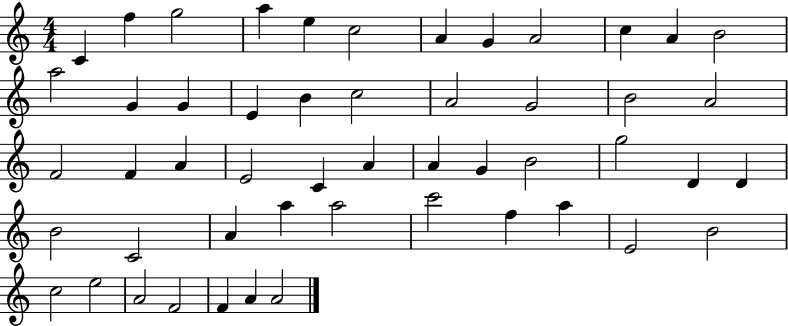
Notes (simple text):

C4/q F5/q G5/h A5/q E5/q C5/h A4/q G4/q A4/h C5/q A4/q B4/h A5/h G4/q G4/q E4/q B4/q C5/h A4/h G4/h B4/h A4/h F4/h F4/q A4/q E4/h C4/q A4/q A4/q G4/q B4/h G5/h D4/q D4/q B4/h C4/h A4/q A5/q A5/h C6/h F5/q A5/q E4/h B4/h C5/h E5/h A4/h F4/h F4/q A4/q A4/h